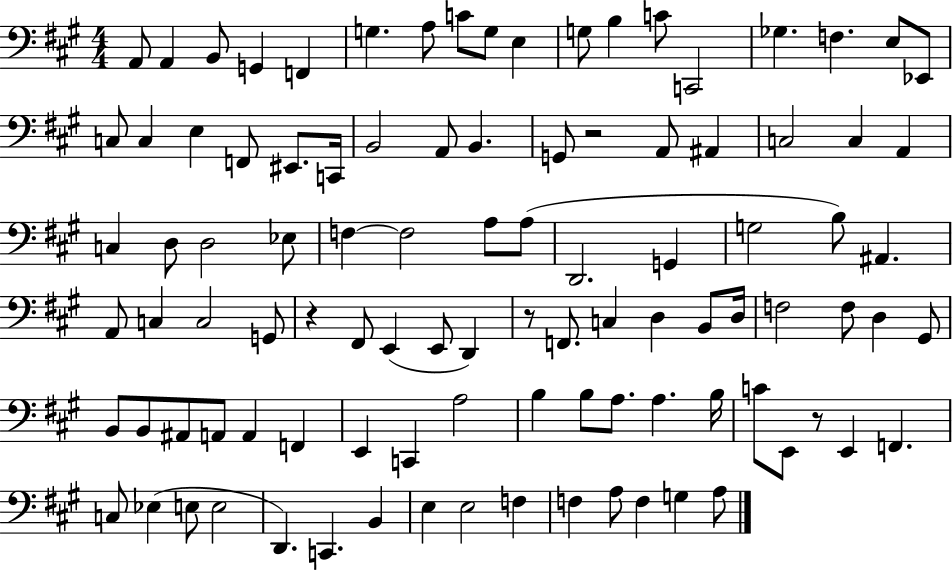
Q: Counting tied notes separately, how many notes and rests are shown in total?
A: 100